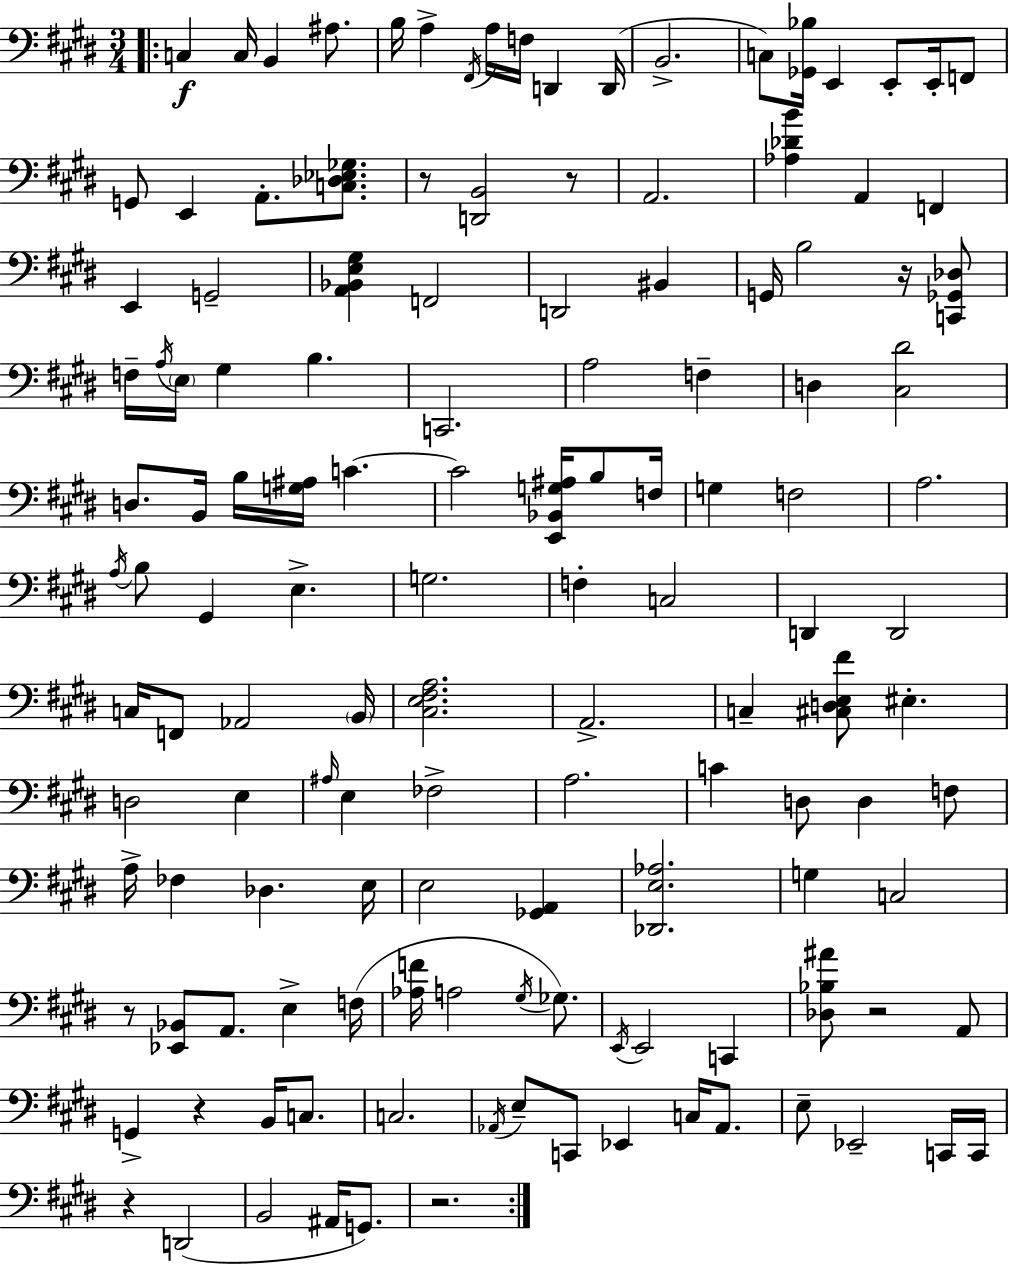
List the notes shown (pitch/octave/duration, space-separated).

C3/q C3/s B2/q A#3/e. B3/s A3/q {F#2/s} A3/s F3/s D2/q D2/s B2/h. C3/e [Gb2,Bb3]/s E2/q E2/e E2/s F2/e G2/e E2/q A2/e. [C3,Db3,Eb3,Gb3]/e. R/e [D2,B2]/h R/e A2/h. [Ab3,Db4,B4]/q A2/q F2/q E2/q G2/h [A2,Bb2,E3,G#3]/q F2/h D2/h B#2/q G2/s B3/h R/s [C2,Gb2,Db3]/e F3/s {A3/s} E3/s G#3/q B3/q. C2/h. A3/h F3/q D3/q [C#3,D#4]/h D3/e. B2/s B3/s [G3,A#3]/s C4/q. C4/h [E2,Bb2,G3,A#3]/s B3/e F3/s G3/q F3/h A3/h. {A3/s} B3/e G#2/q E3/q. G3/h. F3/q C3/h D2/q D2/h C3/s F2/e Ab2/h B2/s [C#3,E3,F#3,A3]/h. A2/h. C3/q [C#3,D3,E3,F#4]/e E#3/q. D3/h E3/q {A#3/s} E3/q Fb3/h A3/h. C4/q D3/e D3/q F3/e A3/s Fb3/q Db3/q. E3/s E3/h [Gb2,A2]/q [Db2,E3,Ab3]/h. G3/q C3/h R/e [Eb2,Bb2]/e A2/e. E3/q F3/s [Ab3,F4]/s A3/h {G#3/s} Gb3/e. {E2/s} E2/h C2/q [Db3,Bb3,A#4]/e R/h A2/e G2/q R/q B2/s C3/e. C3/h. {Ab2/s} E3/e C2/e Eb2/q C3/s Ab2/e. E3/e Eb2/h C2/s C2/s R/q D2/h B2/h A#2/s G2/e. R/h.